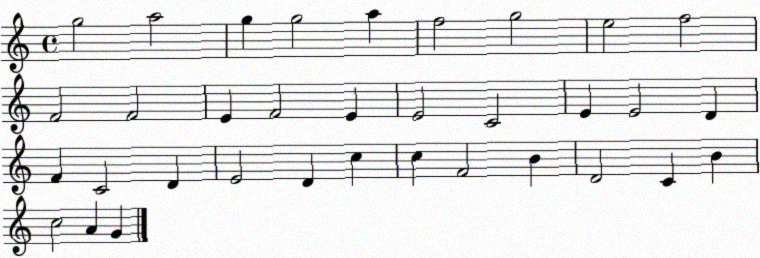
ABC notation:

X:1
T:
M:C
L:1/8
K:C
g4 a4 | g2 g4 a2 | f4 g4 | e4 f4 |
F4 F4 | E2 F4 E2 | E4 C4 | E2 E4 D2 |
F2 C4 D2 | E4 D2 c2 | c2 F4 B2 | D4 C2 B2 |
c4 A2 G2 |]